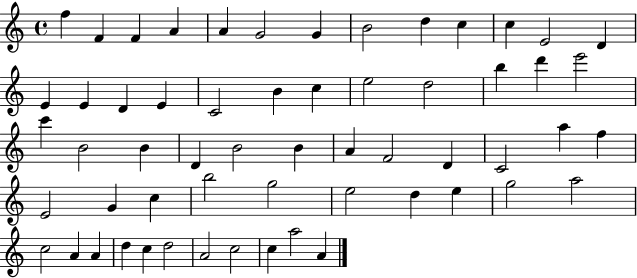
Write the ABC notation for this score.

X:1
T:
M:C
L:1/8
K:C
f2 F2 F2 A2 | A2 G4 G2 | B4 d2 c2 | c2 E4 D2 |
E2 E2 D2 E2 | C4 B2 c2 | e4 d4 | b2 d'2 e'4 |
c'2 B4 B2 | D2 B4 B2 | A2 F4 D2 | C4 a2 f2 |
E4 G2 c2 | b4 g4 | e4 d2 e2 | g4 a4 |
c4 A2 A2 | d2 c2 d4 | A4 c4 | c2 a4 A2 |]